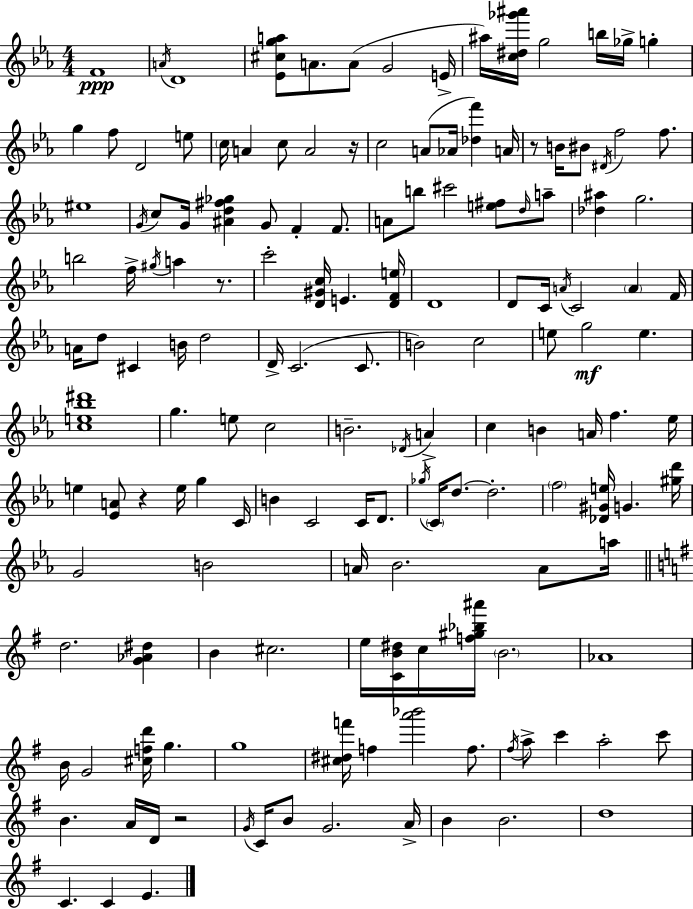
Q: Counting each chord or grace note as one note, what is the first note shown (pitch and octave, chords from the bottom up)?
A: F4